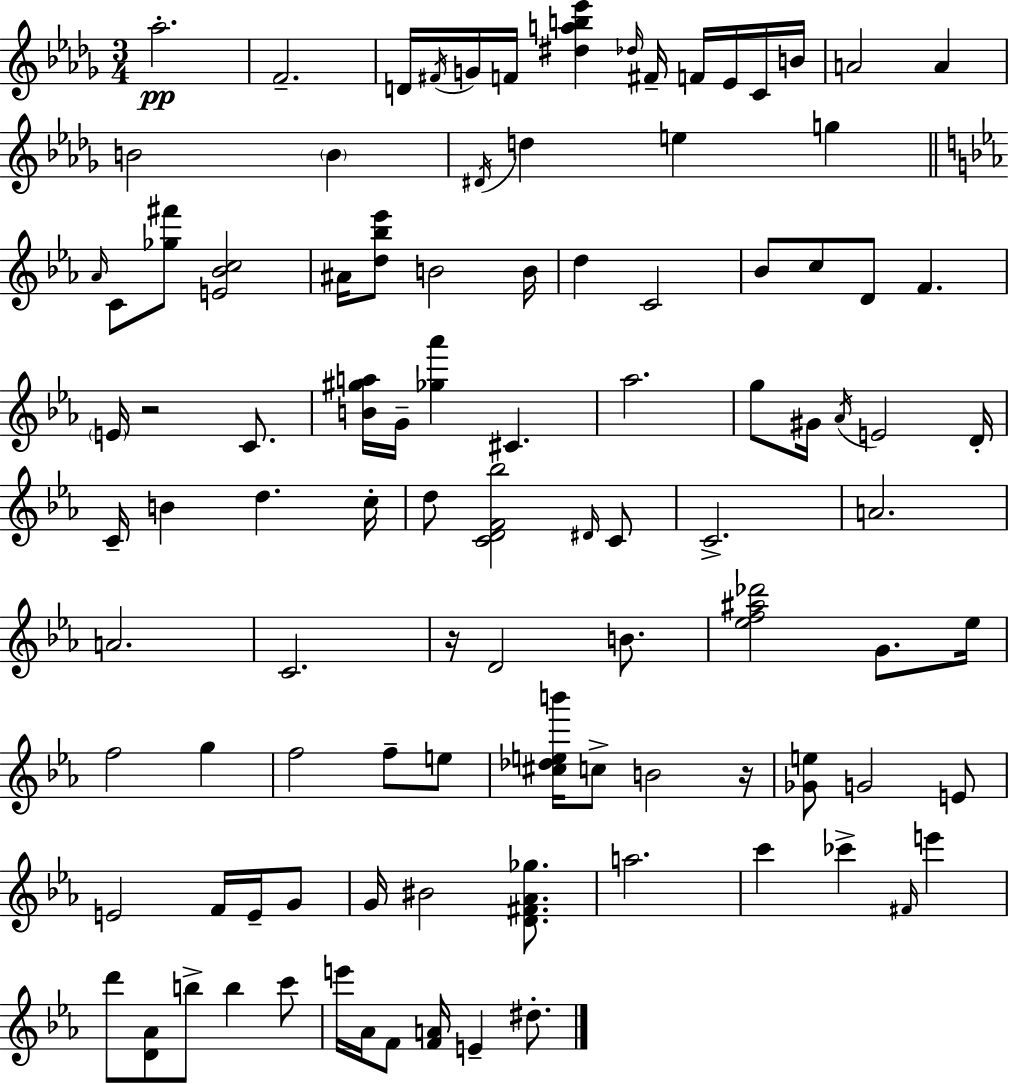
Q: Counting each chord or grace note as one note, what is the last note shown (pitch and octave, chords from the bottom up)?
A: D#5